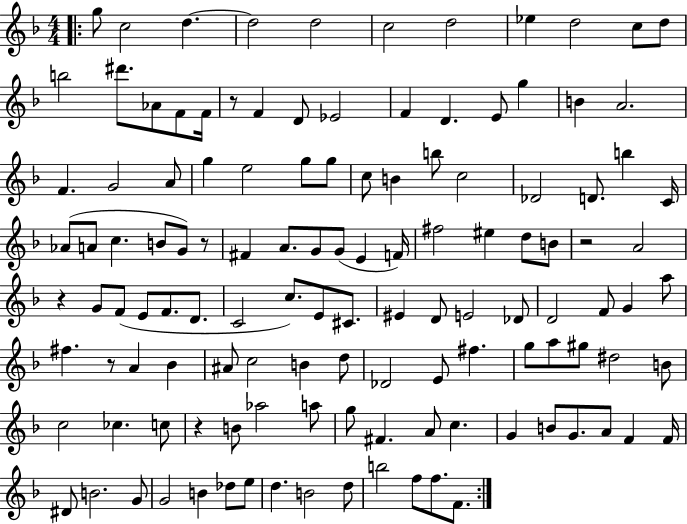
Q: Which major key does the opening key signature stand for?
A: F major